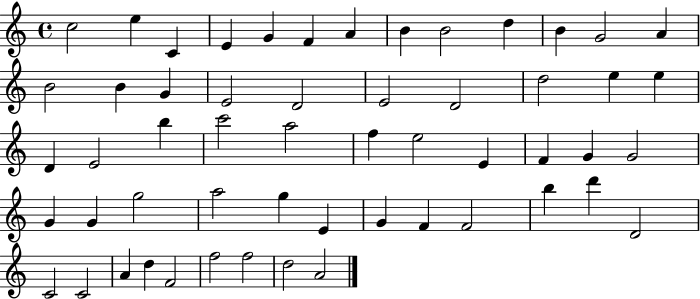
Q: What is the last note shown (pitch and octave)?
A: A4